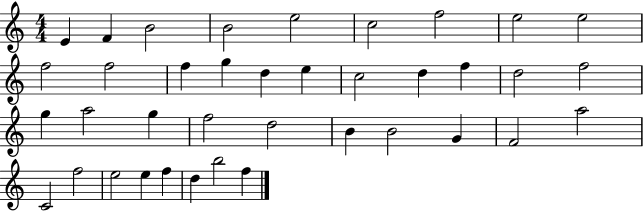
{
  \clef treble
  \numericTimeSignature
  \time 4/4
  \key c \major
  e'4 f'4 b'2 | b'2 e''2 | c''2 f''2 | e''2 e''2 | \break f''2 f''2 | f''4 g''4 d''4 e''4 | c''2 d''4 f''4 | d''2 f''2 | \break g''4 a''2 g''4 | f''2 d''2 | b'4 b'2 g'4 | f'2 a''2 | \break c'2 f''2 | e''2 e''4 f''4 | d''4 b''2 f''4 | \bar "|."
}